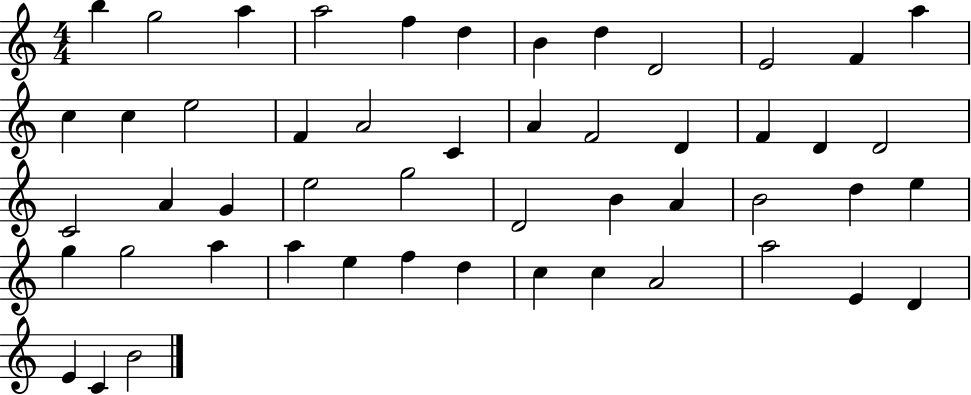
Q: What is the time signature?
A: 4/4